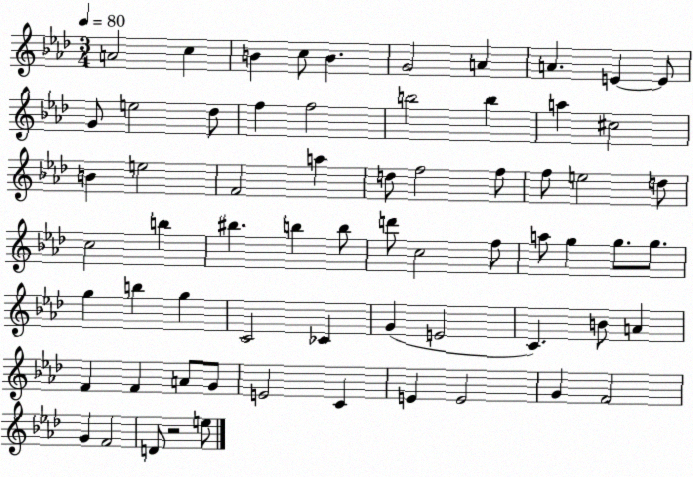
X:1
T:
M:3/4
L:1/8
Q:1/4=80
K:Ab
=A4 c2 | =B2 c =B3 | G4 =A2 | =A3 =E2- =E |
G =e4 d | f2 f4 | =b4 =b2 | =a2 ^c4 |
=B2 =e4 | F4 =a2 | =d f4 f | f =e4 =d |
c4 =b2 | ^b3 =b2 =b | =d' c4 f | =a g2 g3/2 g3/2 |
g2 =b2 g2 | C4 _C2 | (G2 =E4 | C3) =B =A2 |
F2 F2 =A G | =E4 C2 | =E2 =E4 | G2 F4 |
G2 F4 | =D z4 =e |]